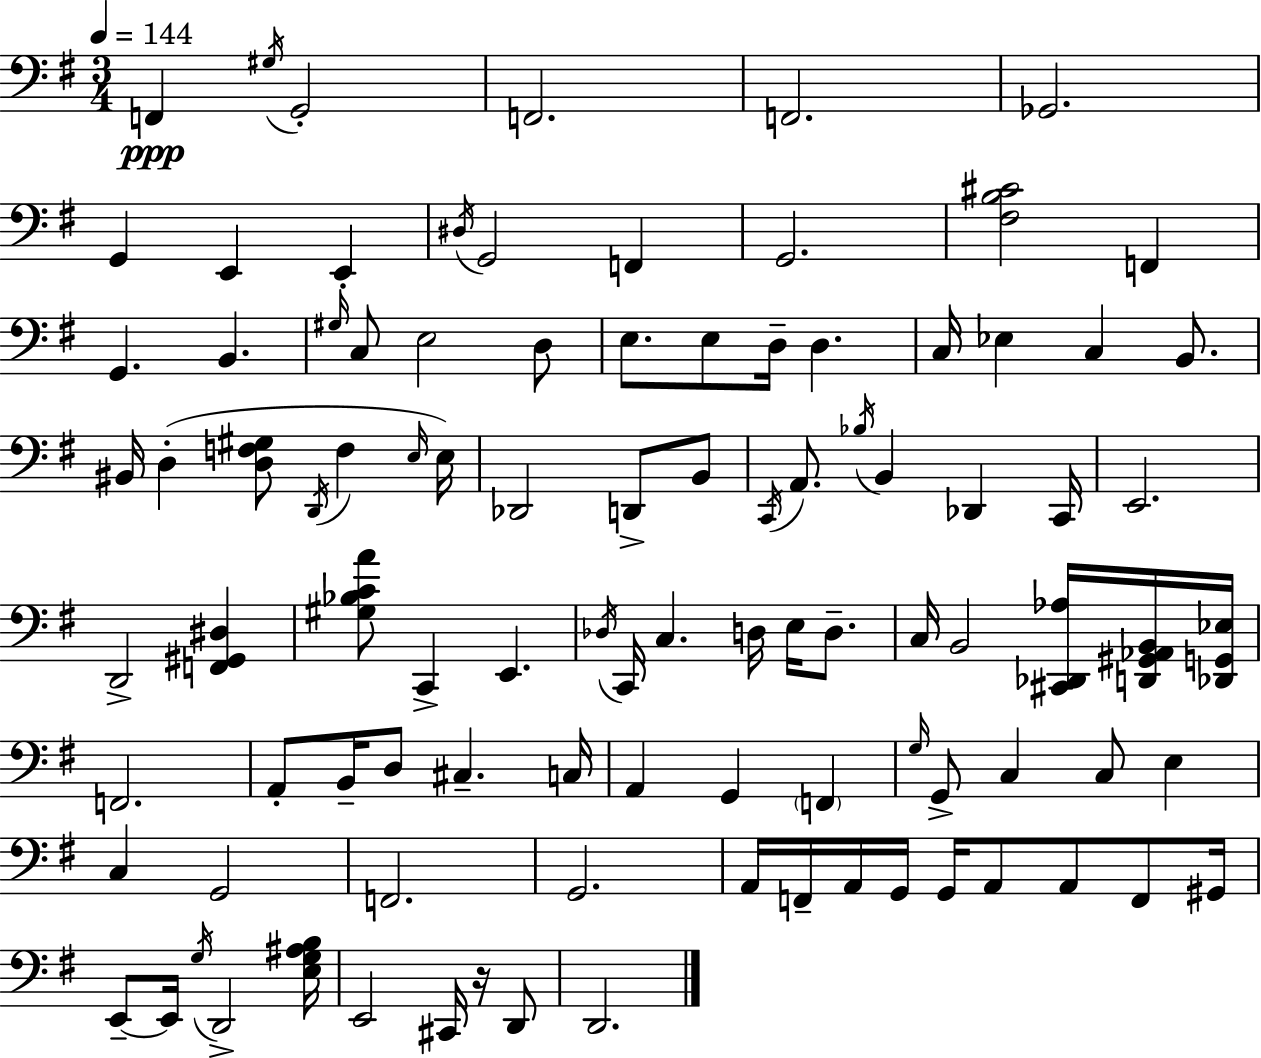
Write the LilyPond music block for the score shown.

{
  \clef bass
  \numericTimeSignature
  \time 3/4
  \key g \major
  \tempo 4 = 144
  f,4\ppp \acciaccatura { gis16 } g,2-. | f,2. | f,2. | ges,2. | \break g,4 e,4 e,4-. | \acciaccatura { dis16 } g,2 f,4 | g,2. | <fis b cis'>2 f,4 | \break g,4. b,4. | \grace { gis16 } c8 e2 d8 | e8. e8 d16-- d4. | c16 ees4 c4 b,8. | \break bis,16 d4-.( <d f gis>8 \acciaccatura { d,16 } f4 \grace { e16 }) e16 | des,2 d,8-> b,8 | \acciaccatura { c,16 } a,8. \acciaccatura { bes16 } b,4 des,4 c,16 | e,2. | \break d,2-> <f, gis, dis>4 | <gis bes c' a'>8 c,4-> e,4. | \acciaccatura { des16 } c,16 c4. d16 e16 d8.-- | c16 b,2 <cis, des, aes>16 <d, gis, aes, b,>16 <des, g, ees>16 | \break f,2. | a,8-. b,16-- d8 cis4.-- c16 | a,4 g,4 \parenthesize f,4 | \grace { g16 } g,8-> c4 c8 e4 | \break c4 g,2 | f,2. | g,2. | a,16 f,16-- a,16 g,16 g,16 a,8 a,8 f,8 gis,16 | \break e,8--~ e,16 \acciaccatura { g16 } d,2-> <e g ais b>16 | e,2 cis,16 r16 d,8 | d,2. | \bar "|."
}